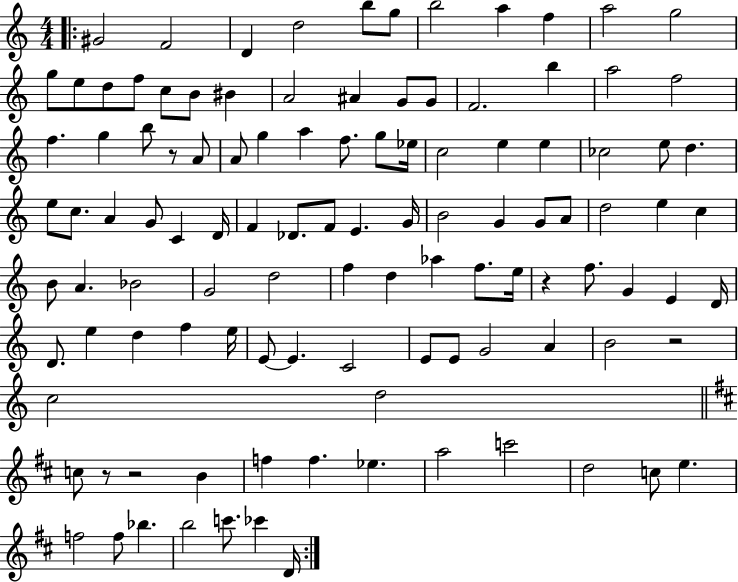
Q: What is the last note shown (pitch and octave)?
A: D4